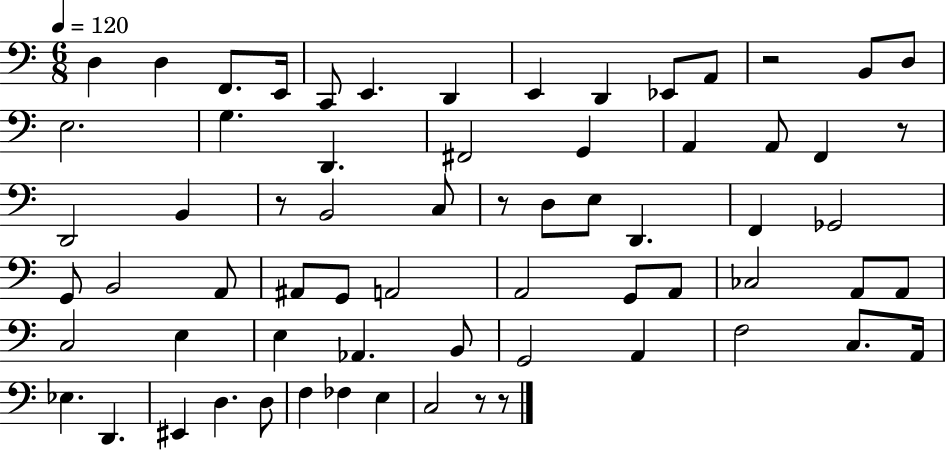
D3/q D3/q F2/e. E2/s C2/e E2/q. D2/q E2/q D2/q Eb2/e A2/e R/h B2/e D3/e E3/h. G3/q. D2/q. F#2/h G2/q A2/q A2/e F2/q R/e D2/h B2/q R/e B2/h C3/e R/e D3/e E3/e D2/q. F2/q Gb2/h G2/e B2/h A2/e A#2/e G2/e A2/h A2/h G2/e A2/e Cb3/h A2/e A2/e C3/h E3/q E3/q Ab2/q. B2/e G2/h A2/q F3/h C3/e. A2/s Eb3/q. D2/q. E#2/q D3/q. D3/e F3/q Fb3/q E3/q C3/h R/e R/e